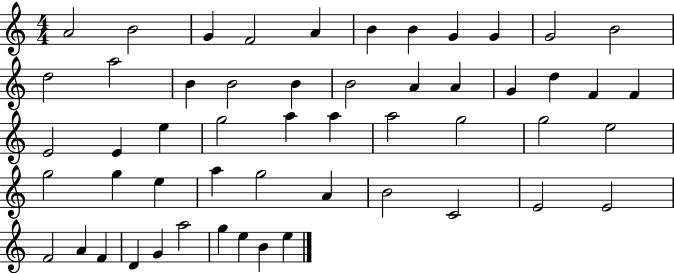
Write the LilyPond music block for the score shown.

{
  \clef treble
  \numericTimeSignature
  \time 4/4
  \key c \major
  a'2 b'2 | g'4 f'2 a'4 | b'4 b'4 g'4 g'4 | g'2 b'2 | \break d''2 a''2 | b'4 b'2 b'4 | b'2 a'4 a'4 | g'4 d''4 f'4 f'4 | \break e'2 e'4 e''4 | g''2 a''4 a''4 | a''2 g''2 | g''2 e''2 | \break g''2 g''4 e''4 | a''4 g''2 a'4 | b'2 c'2 | e'2 e'2 | \break f'2 a'4 f'4 | d'4 g'4 a''2 | g''4 e''4 b'4 e''4 | \bar "|."
}